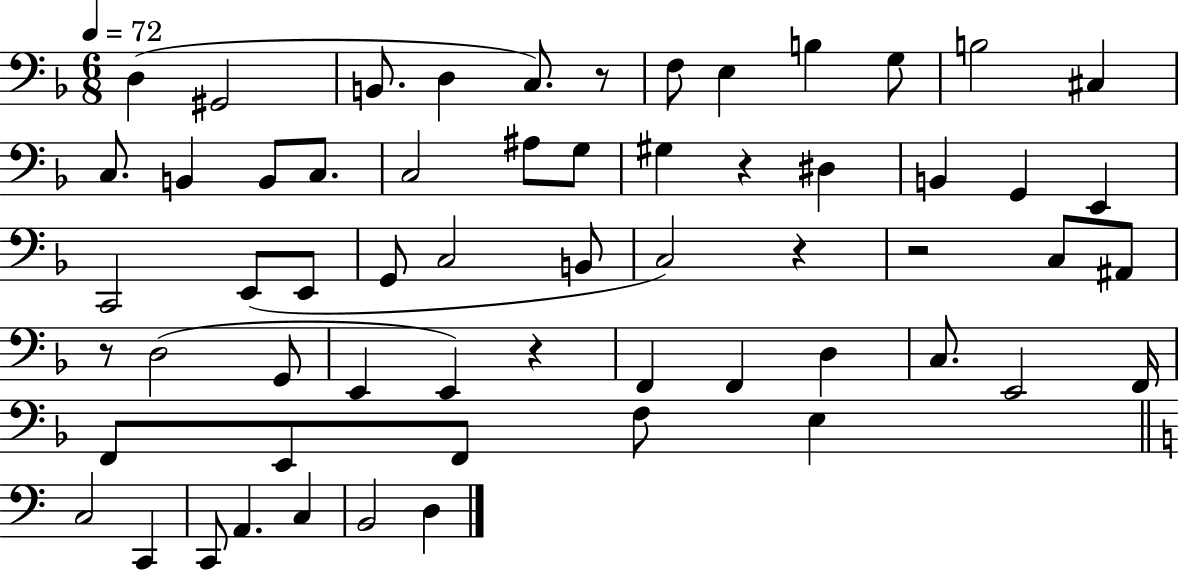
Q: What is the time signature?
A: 6/8